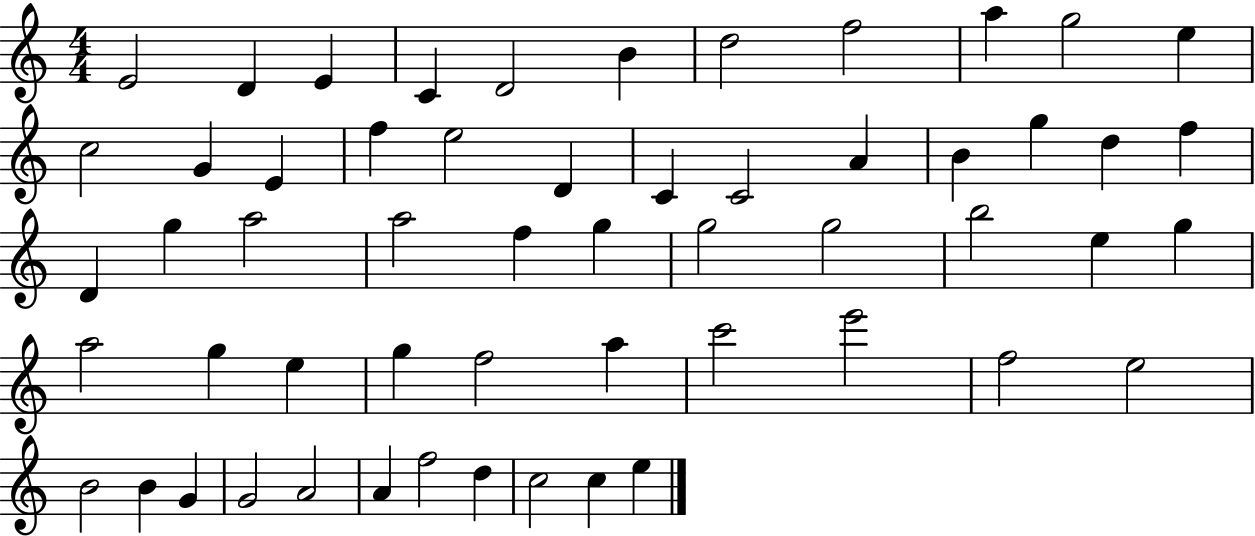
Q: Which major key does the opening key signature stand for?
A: C major